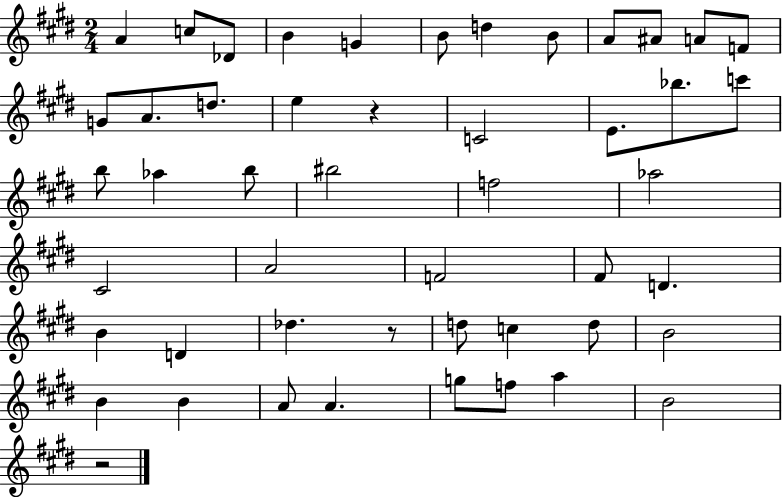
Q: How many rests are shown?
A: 3